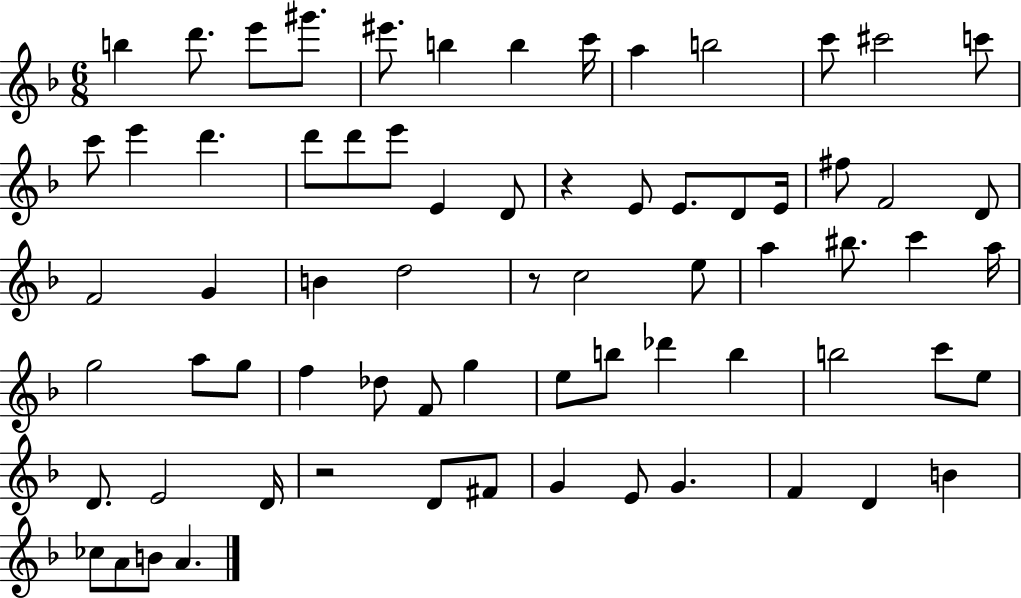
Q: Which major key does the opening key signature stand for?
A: F major